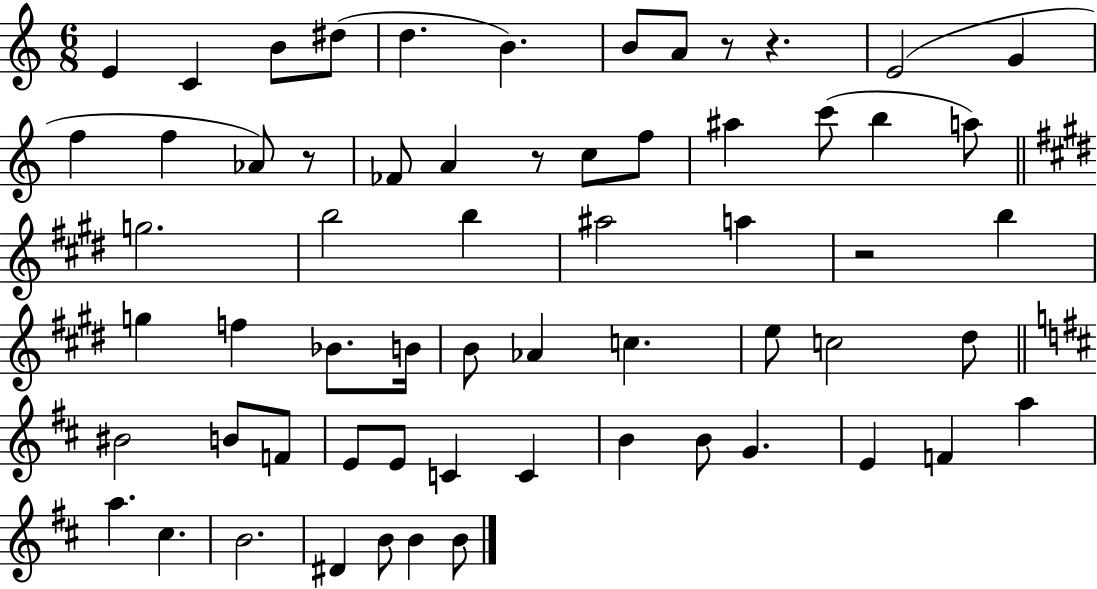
{
  \clef treble
  \numericTimeSignature
  \time 6/8
  \key c \major
  e'4 c'4 b'8 dis''8( | d''4. b'4.) | b'8 a'8 r8 r4. | e'2( g'4 | \break f''4 f''4 aes'8) r8 | fes'8 a'4 r8 c''8 f''8 | ais''4 c'''8( b''4 a''8) | \bar "||" \break \key e \major g''2. | b''2 b''4 | ais''2 a''4 | r2 b''4 | \break g''4 f''4 bes'8. b'16 | b'8 aes'4 c''4. | e''8 c''2 dis''8 | \bar "||" \break \key b \minor bis'2 b'8 f'8 | e'8 e'8 c'4 c'4 | b'4 b'8 g'4. | e'4 f'4 a''4 | \break a''4. cis''4. | b'2. | dis'4 b'8 b'4 b'8 | \bar "|."
}